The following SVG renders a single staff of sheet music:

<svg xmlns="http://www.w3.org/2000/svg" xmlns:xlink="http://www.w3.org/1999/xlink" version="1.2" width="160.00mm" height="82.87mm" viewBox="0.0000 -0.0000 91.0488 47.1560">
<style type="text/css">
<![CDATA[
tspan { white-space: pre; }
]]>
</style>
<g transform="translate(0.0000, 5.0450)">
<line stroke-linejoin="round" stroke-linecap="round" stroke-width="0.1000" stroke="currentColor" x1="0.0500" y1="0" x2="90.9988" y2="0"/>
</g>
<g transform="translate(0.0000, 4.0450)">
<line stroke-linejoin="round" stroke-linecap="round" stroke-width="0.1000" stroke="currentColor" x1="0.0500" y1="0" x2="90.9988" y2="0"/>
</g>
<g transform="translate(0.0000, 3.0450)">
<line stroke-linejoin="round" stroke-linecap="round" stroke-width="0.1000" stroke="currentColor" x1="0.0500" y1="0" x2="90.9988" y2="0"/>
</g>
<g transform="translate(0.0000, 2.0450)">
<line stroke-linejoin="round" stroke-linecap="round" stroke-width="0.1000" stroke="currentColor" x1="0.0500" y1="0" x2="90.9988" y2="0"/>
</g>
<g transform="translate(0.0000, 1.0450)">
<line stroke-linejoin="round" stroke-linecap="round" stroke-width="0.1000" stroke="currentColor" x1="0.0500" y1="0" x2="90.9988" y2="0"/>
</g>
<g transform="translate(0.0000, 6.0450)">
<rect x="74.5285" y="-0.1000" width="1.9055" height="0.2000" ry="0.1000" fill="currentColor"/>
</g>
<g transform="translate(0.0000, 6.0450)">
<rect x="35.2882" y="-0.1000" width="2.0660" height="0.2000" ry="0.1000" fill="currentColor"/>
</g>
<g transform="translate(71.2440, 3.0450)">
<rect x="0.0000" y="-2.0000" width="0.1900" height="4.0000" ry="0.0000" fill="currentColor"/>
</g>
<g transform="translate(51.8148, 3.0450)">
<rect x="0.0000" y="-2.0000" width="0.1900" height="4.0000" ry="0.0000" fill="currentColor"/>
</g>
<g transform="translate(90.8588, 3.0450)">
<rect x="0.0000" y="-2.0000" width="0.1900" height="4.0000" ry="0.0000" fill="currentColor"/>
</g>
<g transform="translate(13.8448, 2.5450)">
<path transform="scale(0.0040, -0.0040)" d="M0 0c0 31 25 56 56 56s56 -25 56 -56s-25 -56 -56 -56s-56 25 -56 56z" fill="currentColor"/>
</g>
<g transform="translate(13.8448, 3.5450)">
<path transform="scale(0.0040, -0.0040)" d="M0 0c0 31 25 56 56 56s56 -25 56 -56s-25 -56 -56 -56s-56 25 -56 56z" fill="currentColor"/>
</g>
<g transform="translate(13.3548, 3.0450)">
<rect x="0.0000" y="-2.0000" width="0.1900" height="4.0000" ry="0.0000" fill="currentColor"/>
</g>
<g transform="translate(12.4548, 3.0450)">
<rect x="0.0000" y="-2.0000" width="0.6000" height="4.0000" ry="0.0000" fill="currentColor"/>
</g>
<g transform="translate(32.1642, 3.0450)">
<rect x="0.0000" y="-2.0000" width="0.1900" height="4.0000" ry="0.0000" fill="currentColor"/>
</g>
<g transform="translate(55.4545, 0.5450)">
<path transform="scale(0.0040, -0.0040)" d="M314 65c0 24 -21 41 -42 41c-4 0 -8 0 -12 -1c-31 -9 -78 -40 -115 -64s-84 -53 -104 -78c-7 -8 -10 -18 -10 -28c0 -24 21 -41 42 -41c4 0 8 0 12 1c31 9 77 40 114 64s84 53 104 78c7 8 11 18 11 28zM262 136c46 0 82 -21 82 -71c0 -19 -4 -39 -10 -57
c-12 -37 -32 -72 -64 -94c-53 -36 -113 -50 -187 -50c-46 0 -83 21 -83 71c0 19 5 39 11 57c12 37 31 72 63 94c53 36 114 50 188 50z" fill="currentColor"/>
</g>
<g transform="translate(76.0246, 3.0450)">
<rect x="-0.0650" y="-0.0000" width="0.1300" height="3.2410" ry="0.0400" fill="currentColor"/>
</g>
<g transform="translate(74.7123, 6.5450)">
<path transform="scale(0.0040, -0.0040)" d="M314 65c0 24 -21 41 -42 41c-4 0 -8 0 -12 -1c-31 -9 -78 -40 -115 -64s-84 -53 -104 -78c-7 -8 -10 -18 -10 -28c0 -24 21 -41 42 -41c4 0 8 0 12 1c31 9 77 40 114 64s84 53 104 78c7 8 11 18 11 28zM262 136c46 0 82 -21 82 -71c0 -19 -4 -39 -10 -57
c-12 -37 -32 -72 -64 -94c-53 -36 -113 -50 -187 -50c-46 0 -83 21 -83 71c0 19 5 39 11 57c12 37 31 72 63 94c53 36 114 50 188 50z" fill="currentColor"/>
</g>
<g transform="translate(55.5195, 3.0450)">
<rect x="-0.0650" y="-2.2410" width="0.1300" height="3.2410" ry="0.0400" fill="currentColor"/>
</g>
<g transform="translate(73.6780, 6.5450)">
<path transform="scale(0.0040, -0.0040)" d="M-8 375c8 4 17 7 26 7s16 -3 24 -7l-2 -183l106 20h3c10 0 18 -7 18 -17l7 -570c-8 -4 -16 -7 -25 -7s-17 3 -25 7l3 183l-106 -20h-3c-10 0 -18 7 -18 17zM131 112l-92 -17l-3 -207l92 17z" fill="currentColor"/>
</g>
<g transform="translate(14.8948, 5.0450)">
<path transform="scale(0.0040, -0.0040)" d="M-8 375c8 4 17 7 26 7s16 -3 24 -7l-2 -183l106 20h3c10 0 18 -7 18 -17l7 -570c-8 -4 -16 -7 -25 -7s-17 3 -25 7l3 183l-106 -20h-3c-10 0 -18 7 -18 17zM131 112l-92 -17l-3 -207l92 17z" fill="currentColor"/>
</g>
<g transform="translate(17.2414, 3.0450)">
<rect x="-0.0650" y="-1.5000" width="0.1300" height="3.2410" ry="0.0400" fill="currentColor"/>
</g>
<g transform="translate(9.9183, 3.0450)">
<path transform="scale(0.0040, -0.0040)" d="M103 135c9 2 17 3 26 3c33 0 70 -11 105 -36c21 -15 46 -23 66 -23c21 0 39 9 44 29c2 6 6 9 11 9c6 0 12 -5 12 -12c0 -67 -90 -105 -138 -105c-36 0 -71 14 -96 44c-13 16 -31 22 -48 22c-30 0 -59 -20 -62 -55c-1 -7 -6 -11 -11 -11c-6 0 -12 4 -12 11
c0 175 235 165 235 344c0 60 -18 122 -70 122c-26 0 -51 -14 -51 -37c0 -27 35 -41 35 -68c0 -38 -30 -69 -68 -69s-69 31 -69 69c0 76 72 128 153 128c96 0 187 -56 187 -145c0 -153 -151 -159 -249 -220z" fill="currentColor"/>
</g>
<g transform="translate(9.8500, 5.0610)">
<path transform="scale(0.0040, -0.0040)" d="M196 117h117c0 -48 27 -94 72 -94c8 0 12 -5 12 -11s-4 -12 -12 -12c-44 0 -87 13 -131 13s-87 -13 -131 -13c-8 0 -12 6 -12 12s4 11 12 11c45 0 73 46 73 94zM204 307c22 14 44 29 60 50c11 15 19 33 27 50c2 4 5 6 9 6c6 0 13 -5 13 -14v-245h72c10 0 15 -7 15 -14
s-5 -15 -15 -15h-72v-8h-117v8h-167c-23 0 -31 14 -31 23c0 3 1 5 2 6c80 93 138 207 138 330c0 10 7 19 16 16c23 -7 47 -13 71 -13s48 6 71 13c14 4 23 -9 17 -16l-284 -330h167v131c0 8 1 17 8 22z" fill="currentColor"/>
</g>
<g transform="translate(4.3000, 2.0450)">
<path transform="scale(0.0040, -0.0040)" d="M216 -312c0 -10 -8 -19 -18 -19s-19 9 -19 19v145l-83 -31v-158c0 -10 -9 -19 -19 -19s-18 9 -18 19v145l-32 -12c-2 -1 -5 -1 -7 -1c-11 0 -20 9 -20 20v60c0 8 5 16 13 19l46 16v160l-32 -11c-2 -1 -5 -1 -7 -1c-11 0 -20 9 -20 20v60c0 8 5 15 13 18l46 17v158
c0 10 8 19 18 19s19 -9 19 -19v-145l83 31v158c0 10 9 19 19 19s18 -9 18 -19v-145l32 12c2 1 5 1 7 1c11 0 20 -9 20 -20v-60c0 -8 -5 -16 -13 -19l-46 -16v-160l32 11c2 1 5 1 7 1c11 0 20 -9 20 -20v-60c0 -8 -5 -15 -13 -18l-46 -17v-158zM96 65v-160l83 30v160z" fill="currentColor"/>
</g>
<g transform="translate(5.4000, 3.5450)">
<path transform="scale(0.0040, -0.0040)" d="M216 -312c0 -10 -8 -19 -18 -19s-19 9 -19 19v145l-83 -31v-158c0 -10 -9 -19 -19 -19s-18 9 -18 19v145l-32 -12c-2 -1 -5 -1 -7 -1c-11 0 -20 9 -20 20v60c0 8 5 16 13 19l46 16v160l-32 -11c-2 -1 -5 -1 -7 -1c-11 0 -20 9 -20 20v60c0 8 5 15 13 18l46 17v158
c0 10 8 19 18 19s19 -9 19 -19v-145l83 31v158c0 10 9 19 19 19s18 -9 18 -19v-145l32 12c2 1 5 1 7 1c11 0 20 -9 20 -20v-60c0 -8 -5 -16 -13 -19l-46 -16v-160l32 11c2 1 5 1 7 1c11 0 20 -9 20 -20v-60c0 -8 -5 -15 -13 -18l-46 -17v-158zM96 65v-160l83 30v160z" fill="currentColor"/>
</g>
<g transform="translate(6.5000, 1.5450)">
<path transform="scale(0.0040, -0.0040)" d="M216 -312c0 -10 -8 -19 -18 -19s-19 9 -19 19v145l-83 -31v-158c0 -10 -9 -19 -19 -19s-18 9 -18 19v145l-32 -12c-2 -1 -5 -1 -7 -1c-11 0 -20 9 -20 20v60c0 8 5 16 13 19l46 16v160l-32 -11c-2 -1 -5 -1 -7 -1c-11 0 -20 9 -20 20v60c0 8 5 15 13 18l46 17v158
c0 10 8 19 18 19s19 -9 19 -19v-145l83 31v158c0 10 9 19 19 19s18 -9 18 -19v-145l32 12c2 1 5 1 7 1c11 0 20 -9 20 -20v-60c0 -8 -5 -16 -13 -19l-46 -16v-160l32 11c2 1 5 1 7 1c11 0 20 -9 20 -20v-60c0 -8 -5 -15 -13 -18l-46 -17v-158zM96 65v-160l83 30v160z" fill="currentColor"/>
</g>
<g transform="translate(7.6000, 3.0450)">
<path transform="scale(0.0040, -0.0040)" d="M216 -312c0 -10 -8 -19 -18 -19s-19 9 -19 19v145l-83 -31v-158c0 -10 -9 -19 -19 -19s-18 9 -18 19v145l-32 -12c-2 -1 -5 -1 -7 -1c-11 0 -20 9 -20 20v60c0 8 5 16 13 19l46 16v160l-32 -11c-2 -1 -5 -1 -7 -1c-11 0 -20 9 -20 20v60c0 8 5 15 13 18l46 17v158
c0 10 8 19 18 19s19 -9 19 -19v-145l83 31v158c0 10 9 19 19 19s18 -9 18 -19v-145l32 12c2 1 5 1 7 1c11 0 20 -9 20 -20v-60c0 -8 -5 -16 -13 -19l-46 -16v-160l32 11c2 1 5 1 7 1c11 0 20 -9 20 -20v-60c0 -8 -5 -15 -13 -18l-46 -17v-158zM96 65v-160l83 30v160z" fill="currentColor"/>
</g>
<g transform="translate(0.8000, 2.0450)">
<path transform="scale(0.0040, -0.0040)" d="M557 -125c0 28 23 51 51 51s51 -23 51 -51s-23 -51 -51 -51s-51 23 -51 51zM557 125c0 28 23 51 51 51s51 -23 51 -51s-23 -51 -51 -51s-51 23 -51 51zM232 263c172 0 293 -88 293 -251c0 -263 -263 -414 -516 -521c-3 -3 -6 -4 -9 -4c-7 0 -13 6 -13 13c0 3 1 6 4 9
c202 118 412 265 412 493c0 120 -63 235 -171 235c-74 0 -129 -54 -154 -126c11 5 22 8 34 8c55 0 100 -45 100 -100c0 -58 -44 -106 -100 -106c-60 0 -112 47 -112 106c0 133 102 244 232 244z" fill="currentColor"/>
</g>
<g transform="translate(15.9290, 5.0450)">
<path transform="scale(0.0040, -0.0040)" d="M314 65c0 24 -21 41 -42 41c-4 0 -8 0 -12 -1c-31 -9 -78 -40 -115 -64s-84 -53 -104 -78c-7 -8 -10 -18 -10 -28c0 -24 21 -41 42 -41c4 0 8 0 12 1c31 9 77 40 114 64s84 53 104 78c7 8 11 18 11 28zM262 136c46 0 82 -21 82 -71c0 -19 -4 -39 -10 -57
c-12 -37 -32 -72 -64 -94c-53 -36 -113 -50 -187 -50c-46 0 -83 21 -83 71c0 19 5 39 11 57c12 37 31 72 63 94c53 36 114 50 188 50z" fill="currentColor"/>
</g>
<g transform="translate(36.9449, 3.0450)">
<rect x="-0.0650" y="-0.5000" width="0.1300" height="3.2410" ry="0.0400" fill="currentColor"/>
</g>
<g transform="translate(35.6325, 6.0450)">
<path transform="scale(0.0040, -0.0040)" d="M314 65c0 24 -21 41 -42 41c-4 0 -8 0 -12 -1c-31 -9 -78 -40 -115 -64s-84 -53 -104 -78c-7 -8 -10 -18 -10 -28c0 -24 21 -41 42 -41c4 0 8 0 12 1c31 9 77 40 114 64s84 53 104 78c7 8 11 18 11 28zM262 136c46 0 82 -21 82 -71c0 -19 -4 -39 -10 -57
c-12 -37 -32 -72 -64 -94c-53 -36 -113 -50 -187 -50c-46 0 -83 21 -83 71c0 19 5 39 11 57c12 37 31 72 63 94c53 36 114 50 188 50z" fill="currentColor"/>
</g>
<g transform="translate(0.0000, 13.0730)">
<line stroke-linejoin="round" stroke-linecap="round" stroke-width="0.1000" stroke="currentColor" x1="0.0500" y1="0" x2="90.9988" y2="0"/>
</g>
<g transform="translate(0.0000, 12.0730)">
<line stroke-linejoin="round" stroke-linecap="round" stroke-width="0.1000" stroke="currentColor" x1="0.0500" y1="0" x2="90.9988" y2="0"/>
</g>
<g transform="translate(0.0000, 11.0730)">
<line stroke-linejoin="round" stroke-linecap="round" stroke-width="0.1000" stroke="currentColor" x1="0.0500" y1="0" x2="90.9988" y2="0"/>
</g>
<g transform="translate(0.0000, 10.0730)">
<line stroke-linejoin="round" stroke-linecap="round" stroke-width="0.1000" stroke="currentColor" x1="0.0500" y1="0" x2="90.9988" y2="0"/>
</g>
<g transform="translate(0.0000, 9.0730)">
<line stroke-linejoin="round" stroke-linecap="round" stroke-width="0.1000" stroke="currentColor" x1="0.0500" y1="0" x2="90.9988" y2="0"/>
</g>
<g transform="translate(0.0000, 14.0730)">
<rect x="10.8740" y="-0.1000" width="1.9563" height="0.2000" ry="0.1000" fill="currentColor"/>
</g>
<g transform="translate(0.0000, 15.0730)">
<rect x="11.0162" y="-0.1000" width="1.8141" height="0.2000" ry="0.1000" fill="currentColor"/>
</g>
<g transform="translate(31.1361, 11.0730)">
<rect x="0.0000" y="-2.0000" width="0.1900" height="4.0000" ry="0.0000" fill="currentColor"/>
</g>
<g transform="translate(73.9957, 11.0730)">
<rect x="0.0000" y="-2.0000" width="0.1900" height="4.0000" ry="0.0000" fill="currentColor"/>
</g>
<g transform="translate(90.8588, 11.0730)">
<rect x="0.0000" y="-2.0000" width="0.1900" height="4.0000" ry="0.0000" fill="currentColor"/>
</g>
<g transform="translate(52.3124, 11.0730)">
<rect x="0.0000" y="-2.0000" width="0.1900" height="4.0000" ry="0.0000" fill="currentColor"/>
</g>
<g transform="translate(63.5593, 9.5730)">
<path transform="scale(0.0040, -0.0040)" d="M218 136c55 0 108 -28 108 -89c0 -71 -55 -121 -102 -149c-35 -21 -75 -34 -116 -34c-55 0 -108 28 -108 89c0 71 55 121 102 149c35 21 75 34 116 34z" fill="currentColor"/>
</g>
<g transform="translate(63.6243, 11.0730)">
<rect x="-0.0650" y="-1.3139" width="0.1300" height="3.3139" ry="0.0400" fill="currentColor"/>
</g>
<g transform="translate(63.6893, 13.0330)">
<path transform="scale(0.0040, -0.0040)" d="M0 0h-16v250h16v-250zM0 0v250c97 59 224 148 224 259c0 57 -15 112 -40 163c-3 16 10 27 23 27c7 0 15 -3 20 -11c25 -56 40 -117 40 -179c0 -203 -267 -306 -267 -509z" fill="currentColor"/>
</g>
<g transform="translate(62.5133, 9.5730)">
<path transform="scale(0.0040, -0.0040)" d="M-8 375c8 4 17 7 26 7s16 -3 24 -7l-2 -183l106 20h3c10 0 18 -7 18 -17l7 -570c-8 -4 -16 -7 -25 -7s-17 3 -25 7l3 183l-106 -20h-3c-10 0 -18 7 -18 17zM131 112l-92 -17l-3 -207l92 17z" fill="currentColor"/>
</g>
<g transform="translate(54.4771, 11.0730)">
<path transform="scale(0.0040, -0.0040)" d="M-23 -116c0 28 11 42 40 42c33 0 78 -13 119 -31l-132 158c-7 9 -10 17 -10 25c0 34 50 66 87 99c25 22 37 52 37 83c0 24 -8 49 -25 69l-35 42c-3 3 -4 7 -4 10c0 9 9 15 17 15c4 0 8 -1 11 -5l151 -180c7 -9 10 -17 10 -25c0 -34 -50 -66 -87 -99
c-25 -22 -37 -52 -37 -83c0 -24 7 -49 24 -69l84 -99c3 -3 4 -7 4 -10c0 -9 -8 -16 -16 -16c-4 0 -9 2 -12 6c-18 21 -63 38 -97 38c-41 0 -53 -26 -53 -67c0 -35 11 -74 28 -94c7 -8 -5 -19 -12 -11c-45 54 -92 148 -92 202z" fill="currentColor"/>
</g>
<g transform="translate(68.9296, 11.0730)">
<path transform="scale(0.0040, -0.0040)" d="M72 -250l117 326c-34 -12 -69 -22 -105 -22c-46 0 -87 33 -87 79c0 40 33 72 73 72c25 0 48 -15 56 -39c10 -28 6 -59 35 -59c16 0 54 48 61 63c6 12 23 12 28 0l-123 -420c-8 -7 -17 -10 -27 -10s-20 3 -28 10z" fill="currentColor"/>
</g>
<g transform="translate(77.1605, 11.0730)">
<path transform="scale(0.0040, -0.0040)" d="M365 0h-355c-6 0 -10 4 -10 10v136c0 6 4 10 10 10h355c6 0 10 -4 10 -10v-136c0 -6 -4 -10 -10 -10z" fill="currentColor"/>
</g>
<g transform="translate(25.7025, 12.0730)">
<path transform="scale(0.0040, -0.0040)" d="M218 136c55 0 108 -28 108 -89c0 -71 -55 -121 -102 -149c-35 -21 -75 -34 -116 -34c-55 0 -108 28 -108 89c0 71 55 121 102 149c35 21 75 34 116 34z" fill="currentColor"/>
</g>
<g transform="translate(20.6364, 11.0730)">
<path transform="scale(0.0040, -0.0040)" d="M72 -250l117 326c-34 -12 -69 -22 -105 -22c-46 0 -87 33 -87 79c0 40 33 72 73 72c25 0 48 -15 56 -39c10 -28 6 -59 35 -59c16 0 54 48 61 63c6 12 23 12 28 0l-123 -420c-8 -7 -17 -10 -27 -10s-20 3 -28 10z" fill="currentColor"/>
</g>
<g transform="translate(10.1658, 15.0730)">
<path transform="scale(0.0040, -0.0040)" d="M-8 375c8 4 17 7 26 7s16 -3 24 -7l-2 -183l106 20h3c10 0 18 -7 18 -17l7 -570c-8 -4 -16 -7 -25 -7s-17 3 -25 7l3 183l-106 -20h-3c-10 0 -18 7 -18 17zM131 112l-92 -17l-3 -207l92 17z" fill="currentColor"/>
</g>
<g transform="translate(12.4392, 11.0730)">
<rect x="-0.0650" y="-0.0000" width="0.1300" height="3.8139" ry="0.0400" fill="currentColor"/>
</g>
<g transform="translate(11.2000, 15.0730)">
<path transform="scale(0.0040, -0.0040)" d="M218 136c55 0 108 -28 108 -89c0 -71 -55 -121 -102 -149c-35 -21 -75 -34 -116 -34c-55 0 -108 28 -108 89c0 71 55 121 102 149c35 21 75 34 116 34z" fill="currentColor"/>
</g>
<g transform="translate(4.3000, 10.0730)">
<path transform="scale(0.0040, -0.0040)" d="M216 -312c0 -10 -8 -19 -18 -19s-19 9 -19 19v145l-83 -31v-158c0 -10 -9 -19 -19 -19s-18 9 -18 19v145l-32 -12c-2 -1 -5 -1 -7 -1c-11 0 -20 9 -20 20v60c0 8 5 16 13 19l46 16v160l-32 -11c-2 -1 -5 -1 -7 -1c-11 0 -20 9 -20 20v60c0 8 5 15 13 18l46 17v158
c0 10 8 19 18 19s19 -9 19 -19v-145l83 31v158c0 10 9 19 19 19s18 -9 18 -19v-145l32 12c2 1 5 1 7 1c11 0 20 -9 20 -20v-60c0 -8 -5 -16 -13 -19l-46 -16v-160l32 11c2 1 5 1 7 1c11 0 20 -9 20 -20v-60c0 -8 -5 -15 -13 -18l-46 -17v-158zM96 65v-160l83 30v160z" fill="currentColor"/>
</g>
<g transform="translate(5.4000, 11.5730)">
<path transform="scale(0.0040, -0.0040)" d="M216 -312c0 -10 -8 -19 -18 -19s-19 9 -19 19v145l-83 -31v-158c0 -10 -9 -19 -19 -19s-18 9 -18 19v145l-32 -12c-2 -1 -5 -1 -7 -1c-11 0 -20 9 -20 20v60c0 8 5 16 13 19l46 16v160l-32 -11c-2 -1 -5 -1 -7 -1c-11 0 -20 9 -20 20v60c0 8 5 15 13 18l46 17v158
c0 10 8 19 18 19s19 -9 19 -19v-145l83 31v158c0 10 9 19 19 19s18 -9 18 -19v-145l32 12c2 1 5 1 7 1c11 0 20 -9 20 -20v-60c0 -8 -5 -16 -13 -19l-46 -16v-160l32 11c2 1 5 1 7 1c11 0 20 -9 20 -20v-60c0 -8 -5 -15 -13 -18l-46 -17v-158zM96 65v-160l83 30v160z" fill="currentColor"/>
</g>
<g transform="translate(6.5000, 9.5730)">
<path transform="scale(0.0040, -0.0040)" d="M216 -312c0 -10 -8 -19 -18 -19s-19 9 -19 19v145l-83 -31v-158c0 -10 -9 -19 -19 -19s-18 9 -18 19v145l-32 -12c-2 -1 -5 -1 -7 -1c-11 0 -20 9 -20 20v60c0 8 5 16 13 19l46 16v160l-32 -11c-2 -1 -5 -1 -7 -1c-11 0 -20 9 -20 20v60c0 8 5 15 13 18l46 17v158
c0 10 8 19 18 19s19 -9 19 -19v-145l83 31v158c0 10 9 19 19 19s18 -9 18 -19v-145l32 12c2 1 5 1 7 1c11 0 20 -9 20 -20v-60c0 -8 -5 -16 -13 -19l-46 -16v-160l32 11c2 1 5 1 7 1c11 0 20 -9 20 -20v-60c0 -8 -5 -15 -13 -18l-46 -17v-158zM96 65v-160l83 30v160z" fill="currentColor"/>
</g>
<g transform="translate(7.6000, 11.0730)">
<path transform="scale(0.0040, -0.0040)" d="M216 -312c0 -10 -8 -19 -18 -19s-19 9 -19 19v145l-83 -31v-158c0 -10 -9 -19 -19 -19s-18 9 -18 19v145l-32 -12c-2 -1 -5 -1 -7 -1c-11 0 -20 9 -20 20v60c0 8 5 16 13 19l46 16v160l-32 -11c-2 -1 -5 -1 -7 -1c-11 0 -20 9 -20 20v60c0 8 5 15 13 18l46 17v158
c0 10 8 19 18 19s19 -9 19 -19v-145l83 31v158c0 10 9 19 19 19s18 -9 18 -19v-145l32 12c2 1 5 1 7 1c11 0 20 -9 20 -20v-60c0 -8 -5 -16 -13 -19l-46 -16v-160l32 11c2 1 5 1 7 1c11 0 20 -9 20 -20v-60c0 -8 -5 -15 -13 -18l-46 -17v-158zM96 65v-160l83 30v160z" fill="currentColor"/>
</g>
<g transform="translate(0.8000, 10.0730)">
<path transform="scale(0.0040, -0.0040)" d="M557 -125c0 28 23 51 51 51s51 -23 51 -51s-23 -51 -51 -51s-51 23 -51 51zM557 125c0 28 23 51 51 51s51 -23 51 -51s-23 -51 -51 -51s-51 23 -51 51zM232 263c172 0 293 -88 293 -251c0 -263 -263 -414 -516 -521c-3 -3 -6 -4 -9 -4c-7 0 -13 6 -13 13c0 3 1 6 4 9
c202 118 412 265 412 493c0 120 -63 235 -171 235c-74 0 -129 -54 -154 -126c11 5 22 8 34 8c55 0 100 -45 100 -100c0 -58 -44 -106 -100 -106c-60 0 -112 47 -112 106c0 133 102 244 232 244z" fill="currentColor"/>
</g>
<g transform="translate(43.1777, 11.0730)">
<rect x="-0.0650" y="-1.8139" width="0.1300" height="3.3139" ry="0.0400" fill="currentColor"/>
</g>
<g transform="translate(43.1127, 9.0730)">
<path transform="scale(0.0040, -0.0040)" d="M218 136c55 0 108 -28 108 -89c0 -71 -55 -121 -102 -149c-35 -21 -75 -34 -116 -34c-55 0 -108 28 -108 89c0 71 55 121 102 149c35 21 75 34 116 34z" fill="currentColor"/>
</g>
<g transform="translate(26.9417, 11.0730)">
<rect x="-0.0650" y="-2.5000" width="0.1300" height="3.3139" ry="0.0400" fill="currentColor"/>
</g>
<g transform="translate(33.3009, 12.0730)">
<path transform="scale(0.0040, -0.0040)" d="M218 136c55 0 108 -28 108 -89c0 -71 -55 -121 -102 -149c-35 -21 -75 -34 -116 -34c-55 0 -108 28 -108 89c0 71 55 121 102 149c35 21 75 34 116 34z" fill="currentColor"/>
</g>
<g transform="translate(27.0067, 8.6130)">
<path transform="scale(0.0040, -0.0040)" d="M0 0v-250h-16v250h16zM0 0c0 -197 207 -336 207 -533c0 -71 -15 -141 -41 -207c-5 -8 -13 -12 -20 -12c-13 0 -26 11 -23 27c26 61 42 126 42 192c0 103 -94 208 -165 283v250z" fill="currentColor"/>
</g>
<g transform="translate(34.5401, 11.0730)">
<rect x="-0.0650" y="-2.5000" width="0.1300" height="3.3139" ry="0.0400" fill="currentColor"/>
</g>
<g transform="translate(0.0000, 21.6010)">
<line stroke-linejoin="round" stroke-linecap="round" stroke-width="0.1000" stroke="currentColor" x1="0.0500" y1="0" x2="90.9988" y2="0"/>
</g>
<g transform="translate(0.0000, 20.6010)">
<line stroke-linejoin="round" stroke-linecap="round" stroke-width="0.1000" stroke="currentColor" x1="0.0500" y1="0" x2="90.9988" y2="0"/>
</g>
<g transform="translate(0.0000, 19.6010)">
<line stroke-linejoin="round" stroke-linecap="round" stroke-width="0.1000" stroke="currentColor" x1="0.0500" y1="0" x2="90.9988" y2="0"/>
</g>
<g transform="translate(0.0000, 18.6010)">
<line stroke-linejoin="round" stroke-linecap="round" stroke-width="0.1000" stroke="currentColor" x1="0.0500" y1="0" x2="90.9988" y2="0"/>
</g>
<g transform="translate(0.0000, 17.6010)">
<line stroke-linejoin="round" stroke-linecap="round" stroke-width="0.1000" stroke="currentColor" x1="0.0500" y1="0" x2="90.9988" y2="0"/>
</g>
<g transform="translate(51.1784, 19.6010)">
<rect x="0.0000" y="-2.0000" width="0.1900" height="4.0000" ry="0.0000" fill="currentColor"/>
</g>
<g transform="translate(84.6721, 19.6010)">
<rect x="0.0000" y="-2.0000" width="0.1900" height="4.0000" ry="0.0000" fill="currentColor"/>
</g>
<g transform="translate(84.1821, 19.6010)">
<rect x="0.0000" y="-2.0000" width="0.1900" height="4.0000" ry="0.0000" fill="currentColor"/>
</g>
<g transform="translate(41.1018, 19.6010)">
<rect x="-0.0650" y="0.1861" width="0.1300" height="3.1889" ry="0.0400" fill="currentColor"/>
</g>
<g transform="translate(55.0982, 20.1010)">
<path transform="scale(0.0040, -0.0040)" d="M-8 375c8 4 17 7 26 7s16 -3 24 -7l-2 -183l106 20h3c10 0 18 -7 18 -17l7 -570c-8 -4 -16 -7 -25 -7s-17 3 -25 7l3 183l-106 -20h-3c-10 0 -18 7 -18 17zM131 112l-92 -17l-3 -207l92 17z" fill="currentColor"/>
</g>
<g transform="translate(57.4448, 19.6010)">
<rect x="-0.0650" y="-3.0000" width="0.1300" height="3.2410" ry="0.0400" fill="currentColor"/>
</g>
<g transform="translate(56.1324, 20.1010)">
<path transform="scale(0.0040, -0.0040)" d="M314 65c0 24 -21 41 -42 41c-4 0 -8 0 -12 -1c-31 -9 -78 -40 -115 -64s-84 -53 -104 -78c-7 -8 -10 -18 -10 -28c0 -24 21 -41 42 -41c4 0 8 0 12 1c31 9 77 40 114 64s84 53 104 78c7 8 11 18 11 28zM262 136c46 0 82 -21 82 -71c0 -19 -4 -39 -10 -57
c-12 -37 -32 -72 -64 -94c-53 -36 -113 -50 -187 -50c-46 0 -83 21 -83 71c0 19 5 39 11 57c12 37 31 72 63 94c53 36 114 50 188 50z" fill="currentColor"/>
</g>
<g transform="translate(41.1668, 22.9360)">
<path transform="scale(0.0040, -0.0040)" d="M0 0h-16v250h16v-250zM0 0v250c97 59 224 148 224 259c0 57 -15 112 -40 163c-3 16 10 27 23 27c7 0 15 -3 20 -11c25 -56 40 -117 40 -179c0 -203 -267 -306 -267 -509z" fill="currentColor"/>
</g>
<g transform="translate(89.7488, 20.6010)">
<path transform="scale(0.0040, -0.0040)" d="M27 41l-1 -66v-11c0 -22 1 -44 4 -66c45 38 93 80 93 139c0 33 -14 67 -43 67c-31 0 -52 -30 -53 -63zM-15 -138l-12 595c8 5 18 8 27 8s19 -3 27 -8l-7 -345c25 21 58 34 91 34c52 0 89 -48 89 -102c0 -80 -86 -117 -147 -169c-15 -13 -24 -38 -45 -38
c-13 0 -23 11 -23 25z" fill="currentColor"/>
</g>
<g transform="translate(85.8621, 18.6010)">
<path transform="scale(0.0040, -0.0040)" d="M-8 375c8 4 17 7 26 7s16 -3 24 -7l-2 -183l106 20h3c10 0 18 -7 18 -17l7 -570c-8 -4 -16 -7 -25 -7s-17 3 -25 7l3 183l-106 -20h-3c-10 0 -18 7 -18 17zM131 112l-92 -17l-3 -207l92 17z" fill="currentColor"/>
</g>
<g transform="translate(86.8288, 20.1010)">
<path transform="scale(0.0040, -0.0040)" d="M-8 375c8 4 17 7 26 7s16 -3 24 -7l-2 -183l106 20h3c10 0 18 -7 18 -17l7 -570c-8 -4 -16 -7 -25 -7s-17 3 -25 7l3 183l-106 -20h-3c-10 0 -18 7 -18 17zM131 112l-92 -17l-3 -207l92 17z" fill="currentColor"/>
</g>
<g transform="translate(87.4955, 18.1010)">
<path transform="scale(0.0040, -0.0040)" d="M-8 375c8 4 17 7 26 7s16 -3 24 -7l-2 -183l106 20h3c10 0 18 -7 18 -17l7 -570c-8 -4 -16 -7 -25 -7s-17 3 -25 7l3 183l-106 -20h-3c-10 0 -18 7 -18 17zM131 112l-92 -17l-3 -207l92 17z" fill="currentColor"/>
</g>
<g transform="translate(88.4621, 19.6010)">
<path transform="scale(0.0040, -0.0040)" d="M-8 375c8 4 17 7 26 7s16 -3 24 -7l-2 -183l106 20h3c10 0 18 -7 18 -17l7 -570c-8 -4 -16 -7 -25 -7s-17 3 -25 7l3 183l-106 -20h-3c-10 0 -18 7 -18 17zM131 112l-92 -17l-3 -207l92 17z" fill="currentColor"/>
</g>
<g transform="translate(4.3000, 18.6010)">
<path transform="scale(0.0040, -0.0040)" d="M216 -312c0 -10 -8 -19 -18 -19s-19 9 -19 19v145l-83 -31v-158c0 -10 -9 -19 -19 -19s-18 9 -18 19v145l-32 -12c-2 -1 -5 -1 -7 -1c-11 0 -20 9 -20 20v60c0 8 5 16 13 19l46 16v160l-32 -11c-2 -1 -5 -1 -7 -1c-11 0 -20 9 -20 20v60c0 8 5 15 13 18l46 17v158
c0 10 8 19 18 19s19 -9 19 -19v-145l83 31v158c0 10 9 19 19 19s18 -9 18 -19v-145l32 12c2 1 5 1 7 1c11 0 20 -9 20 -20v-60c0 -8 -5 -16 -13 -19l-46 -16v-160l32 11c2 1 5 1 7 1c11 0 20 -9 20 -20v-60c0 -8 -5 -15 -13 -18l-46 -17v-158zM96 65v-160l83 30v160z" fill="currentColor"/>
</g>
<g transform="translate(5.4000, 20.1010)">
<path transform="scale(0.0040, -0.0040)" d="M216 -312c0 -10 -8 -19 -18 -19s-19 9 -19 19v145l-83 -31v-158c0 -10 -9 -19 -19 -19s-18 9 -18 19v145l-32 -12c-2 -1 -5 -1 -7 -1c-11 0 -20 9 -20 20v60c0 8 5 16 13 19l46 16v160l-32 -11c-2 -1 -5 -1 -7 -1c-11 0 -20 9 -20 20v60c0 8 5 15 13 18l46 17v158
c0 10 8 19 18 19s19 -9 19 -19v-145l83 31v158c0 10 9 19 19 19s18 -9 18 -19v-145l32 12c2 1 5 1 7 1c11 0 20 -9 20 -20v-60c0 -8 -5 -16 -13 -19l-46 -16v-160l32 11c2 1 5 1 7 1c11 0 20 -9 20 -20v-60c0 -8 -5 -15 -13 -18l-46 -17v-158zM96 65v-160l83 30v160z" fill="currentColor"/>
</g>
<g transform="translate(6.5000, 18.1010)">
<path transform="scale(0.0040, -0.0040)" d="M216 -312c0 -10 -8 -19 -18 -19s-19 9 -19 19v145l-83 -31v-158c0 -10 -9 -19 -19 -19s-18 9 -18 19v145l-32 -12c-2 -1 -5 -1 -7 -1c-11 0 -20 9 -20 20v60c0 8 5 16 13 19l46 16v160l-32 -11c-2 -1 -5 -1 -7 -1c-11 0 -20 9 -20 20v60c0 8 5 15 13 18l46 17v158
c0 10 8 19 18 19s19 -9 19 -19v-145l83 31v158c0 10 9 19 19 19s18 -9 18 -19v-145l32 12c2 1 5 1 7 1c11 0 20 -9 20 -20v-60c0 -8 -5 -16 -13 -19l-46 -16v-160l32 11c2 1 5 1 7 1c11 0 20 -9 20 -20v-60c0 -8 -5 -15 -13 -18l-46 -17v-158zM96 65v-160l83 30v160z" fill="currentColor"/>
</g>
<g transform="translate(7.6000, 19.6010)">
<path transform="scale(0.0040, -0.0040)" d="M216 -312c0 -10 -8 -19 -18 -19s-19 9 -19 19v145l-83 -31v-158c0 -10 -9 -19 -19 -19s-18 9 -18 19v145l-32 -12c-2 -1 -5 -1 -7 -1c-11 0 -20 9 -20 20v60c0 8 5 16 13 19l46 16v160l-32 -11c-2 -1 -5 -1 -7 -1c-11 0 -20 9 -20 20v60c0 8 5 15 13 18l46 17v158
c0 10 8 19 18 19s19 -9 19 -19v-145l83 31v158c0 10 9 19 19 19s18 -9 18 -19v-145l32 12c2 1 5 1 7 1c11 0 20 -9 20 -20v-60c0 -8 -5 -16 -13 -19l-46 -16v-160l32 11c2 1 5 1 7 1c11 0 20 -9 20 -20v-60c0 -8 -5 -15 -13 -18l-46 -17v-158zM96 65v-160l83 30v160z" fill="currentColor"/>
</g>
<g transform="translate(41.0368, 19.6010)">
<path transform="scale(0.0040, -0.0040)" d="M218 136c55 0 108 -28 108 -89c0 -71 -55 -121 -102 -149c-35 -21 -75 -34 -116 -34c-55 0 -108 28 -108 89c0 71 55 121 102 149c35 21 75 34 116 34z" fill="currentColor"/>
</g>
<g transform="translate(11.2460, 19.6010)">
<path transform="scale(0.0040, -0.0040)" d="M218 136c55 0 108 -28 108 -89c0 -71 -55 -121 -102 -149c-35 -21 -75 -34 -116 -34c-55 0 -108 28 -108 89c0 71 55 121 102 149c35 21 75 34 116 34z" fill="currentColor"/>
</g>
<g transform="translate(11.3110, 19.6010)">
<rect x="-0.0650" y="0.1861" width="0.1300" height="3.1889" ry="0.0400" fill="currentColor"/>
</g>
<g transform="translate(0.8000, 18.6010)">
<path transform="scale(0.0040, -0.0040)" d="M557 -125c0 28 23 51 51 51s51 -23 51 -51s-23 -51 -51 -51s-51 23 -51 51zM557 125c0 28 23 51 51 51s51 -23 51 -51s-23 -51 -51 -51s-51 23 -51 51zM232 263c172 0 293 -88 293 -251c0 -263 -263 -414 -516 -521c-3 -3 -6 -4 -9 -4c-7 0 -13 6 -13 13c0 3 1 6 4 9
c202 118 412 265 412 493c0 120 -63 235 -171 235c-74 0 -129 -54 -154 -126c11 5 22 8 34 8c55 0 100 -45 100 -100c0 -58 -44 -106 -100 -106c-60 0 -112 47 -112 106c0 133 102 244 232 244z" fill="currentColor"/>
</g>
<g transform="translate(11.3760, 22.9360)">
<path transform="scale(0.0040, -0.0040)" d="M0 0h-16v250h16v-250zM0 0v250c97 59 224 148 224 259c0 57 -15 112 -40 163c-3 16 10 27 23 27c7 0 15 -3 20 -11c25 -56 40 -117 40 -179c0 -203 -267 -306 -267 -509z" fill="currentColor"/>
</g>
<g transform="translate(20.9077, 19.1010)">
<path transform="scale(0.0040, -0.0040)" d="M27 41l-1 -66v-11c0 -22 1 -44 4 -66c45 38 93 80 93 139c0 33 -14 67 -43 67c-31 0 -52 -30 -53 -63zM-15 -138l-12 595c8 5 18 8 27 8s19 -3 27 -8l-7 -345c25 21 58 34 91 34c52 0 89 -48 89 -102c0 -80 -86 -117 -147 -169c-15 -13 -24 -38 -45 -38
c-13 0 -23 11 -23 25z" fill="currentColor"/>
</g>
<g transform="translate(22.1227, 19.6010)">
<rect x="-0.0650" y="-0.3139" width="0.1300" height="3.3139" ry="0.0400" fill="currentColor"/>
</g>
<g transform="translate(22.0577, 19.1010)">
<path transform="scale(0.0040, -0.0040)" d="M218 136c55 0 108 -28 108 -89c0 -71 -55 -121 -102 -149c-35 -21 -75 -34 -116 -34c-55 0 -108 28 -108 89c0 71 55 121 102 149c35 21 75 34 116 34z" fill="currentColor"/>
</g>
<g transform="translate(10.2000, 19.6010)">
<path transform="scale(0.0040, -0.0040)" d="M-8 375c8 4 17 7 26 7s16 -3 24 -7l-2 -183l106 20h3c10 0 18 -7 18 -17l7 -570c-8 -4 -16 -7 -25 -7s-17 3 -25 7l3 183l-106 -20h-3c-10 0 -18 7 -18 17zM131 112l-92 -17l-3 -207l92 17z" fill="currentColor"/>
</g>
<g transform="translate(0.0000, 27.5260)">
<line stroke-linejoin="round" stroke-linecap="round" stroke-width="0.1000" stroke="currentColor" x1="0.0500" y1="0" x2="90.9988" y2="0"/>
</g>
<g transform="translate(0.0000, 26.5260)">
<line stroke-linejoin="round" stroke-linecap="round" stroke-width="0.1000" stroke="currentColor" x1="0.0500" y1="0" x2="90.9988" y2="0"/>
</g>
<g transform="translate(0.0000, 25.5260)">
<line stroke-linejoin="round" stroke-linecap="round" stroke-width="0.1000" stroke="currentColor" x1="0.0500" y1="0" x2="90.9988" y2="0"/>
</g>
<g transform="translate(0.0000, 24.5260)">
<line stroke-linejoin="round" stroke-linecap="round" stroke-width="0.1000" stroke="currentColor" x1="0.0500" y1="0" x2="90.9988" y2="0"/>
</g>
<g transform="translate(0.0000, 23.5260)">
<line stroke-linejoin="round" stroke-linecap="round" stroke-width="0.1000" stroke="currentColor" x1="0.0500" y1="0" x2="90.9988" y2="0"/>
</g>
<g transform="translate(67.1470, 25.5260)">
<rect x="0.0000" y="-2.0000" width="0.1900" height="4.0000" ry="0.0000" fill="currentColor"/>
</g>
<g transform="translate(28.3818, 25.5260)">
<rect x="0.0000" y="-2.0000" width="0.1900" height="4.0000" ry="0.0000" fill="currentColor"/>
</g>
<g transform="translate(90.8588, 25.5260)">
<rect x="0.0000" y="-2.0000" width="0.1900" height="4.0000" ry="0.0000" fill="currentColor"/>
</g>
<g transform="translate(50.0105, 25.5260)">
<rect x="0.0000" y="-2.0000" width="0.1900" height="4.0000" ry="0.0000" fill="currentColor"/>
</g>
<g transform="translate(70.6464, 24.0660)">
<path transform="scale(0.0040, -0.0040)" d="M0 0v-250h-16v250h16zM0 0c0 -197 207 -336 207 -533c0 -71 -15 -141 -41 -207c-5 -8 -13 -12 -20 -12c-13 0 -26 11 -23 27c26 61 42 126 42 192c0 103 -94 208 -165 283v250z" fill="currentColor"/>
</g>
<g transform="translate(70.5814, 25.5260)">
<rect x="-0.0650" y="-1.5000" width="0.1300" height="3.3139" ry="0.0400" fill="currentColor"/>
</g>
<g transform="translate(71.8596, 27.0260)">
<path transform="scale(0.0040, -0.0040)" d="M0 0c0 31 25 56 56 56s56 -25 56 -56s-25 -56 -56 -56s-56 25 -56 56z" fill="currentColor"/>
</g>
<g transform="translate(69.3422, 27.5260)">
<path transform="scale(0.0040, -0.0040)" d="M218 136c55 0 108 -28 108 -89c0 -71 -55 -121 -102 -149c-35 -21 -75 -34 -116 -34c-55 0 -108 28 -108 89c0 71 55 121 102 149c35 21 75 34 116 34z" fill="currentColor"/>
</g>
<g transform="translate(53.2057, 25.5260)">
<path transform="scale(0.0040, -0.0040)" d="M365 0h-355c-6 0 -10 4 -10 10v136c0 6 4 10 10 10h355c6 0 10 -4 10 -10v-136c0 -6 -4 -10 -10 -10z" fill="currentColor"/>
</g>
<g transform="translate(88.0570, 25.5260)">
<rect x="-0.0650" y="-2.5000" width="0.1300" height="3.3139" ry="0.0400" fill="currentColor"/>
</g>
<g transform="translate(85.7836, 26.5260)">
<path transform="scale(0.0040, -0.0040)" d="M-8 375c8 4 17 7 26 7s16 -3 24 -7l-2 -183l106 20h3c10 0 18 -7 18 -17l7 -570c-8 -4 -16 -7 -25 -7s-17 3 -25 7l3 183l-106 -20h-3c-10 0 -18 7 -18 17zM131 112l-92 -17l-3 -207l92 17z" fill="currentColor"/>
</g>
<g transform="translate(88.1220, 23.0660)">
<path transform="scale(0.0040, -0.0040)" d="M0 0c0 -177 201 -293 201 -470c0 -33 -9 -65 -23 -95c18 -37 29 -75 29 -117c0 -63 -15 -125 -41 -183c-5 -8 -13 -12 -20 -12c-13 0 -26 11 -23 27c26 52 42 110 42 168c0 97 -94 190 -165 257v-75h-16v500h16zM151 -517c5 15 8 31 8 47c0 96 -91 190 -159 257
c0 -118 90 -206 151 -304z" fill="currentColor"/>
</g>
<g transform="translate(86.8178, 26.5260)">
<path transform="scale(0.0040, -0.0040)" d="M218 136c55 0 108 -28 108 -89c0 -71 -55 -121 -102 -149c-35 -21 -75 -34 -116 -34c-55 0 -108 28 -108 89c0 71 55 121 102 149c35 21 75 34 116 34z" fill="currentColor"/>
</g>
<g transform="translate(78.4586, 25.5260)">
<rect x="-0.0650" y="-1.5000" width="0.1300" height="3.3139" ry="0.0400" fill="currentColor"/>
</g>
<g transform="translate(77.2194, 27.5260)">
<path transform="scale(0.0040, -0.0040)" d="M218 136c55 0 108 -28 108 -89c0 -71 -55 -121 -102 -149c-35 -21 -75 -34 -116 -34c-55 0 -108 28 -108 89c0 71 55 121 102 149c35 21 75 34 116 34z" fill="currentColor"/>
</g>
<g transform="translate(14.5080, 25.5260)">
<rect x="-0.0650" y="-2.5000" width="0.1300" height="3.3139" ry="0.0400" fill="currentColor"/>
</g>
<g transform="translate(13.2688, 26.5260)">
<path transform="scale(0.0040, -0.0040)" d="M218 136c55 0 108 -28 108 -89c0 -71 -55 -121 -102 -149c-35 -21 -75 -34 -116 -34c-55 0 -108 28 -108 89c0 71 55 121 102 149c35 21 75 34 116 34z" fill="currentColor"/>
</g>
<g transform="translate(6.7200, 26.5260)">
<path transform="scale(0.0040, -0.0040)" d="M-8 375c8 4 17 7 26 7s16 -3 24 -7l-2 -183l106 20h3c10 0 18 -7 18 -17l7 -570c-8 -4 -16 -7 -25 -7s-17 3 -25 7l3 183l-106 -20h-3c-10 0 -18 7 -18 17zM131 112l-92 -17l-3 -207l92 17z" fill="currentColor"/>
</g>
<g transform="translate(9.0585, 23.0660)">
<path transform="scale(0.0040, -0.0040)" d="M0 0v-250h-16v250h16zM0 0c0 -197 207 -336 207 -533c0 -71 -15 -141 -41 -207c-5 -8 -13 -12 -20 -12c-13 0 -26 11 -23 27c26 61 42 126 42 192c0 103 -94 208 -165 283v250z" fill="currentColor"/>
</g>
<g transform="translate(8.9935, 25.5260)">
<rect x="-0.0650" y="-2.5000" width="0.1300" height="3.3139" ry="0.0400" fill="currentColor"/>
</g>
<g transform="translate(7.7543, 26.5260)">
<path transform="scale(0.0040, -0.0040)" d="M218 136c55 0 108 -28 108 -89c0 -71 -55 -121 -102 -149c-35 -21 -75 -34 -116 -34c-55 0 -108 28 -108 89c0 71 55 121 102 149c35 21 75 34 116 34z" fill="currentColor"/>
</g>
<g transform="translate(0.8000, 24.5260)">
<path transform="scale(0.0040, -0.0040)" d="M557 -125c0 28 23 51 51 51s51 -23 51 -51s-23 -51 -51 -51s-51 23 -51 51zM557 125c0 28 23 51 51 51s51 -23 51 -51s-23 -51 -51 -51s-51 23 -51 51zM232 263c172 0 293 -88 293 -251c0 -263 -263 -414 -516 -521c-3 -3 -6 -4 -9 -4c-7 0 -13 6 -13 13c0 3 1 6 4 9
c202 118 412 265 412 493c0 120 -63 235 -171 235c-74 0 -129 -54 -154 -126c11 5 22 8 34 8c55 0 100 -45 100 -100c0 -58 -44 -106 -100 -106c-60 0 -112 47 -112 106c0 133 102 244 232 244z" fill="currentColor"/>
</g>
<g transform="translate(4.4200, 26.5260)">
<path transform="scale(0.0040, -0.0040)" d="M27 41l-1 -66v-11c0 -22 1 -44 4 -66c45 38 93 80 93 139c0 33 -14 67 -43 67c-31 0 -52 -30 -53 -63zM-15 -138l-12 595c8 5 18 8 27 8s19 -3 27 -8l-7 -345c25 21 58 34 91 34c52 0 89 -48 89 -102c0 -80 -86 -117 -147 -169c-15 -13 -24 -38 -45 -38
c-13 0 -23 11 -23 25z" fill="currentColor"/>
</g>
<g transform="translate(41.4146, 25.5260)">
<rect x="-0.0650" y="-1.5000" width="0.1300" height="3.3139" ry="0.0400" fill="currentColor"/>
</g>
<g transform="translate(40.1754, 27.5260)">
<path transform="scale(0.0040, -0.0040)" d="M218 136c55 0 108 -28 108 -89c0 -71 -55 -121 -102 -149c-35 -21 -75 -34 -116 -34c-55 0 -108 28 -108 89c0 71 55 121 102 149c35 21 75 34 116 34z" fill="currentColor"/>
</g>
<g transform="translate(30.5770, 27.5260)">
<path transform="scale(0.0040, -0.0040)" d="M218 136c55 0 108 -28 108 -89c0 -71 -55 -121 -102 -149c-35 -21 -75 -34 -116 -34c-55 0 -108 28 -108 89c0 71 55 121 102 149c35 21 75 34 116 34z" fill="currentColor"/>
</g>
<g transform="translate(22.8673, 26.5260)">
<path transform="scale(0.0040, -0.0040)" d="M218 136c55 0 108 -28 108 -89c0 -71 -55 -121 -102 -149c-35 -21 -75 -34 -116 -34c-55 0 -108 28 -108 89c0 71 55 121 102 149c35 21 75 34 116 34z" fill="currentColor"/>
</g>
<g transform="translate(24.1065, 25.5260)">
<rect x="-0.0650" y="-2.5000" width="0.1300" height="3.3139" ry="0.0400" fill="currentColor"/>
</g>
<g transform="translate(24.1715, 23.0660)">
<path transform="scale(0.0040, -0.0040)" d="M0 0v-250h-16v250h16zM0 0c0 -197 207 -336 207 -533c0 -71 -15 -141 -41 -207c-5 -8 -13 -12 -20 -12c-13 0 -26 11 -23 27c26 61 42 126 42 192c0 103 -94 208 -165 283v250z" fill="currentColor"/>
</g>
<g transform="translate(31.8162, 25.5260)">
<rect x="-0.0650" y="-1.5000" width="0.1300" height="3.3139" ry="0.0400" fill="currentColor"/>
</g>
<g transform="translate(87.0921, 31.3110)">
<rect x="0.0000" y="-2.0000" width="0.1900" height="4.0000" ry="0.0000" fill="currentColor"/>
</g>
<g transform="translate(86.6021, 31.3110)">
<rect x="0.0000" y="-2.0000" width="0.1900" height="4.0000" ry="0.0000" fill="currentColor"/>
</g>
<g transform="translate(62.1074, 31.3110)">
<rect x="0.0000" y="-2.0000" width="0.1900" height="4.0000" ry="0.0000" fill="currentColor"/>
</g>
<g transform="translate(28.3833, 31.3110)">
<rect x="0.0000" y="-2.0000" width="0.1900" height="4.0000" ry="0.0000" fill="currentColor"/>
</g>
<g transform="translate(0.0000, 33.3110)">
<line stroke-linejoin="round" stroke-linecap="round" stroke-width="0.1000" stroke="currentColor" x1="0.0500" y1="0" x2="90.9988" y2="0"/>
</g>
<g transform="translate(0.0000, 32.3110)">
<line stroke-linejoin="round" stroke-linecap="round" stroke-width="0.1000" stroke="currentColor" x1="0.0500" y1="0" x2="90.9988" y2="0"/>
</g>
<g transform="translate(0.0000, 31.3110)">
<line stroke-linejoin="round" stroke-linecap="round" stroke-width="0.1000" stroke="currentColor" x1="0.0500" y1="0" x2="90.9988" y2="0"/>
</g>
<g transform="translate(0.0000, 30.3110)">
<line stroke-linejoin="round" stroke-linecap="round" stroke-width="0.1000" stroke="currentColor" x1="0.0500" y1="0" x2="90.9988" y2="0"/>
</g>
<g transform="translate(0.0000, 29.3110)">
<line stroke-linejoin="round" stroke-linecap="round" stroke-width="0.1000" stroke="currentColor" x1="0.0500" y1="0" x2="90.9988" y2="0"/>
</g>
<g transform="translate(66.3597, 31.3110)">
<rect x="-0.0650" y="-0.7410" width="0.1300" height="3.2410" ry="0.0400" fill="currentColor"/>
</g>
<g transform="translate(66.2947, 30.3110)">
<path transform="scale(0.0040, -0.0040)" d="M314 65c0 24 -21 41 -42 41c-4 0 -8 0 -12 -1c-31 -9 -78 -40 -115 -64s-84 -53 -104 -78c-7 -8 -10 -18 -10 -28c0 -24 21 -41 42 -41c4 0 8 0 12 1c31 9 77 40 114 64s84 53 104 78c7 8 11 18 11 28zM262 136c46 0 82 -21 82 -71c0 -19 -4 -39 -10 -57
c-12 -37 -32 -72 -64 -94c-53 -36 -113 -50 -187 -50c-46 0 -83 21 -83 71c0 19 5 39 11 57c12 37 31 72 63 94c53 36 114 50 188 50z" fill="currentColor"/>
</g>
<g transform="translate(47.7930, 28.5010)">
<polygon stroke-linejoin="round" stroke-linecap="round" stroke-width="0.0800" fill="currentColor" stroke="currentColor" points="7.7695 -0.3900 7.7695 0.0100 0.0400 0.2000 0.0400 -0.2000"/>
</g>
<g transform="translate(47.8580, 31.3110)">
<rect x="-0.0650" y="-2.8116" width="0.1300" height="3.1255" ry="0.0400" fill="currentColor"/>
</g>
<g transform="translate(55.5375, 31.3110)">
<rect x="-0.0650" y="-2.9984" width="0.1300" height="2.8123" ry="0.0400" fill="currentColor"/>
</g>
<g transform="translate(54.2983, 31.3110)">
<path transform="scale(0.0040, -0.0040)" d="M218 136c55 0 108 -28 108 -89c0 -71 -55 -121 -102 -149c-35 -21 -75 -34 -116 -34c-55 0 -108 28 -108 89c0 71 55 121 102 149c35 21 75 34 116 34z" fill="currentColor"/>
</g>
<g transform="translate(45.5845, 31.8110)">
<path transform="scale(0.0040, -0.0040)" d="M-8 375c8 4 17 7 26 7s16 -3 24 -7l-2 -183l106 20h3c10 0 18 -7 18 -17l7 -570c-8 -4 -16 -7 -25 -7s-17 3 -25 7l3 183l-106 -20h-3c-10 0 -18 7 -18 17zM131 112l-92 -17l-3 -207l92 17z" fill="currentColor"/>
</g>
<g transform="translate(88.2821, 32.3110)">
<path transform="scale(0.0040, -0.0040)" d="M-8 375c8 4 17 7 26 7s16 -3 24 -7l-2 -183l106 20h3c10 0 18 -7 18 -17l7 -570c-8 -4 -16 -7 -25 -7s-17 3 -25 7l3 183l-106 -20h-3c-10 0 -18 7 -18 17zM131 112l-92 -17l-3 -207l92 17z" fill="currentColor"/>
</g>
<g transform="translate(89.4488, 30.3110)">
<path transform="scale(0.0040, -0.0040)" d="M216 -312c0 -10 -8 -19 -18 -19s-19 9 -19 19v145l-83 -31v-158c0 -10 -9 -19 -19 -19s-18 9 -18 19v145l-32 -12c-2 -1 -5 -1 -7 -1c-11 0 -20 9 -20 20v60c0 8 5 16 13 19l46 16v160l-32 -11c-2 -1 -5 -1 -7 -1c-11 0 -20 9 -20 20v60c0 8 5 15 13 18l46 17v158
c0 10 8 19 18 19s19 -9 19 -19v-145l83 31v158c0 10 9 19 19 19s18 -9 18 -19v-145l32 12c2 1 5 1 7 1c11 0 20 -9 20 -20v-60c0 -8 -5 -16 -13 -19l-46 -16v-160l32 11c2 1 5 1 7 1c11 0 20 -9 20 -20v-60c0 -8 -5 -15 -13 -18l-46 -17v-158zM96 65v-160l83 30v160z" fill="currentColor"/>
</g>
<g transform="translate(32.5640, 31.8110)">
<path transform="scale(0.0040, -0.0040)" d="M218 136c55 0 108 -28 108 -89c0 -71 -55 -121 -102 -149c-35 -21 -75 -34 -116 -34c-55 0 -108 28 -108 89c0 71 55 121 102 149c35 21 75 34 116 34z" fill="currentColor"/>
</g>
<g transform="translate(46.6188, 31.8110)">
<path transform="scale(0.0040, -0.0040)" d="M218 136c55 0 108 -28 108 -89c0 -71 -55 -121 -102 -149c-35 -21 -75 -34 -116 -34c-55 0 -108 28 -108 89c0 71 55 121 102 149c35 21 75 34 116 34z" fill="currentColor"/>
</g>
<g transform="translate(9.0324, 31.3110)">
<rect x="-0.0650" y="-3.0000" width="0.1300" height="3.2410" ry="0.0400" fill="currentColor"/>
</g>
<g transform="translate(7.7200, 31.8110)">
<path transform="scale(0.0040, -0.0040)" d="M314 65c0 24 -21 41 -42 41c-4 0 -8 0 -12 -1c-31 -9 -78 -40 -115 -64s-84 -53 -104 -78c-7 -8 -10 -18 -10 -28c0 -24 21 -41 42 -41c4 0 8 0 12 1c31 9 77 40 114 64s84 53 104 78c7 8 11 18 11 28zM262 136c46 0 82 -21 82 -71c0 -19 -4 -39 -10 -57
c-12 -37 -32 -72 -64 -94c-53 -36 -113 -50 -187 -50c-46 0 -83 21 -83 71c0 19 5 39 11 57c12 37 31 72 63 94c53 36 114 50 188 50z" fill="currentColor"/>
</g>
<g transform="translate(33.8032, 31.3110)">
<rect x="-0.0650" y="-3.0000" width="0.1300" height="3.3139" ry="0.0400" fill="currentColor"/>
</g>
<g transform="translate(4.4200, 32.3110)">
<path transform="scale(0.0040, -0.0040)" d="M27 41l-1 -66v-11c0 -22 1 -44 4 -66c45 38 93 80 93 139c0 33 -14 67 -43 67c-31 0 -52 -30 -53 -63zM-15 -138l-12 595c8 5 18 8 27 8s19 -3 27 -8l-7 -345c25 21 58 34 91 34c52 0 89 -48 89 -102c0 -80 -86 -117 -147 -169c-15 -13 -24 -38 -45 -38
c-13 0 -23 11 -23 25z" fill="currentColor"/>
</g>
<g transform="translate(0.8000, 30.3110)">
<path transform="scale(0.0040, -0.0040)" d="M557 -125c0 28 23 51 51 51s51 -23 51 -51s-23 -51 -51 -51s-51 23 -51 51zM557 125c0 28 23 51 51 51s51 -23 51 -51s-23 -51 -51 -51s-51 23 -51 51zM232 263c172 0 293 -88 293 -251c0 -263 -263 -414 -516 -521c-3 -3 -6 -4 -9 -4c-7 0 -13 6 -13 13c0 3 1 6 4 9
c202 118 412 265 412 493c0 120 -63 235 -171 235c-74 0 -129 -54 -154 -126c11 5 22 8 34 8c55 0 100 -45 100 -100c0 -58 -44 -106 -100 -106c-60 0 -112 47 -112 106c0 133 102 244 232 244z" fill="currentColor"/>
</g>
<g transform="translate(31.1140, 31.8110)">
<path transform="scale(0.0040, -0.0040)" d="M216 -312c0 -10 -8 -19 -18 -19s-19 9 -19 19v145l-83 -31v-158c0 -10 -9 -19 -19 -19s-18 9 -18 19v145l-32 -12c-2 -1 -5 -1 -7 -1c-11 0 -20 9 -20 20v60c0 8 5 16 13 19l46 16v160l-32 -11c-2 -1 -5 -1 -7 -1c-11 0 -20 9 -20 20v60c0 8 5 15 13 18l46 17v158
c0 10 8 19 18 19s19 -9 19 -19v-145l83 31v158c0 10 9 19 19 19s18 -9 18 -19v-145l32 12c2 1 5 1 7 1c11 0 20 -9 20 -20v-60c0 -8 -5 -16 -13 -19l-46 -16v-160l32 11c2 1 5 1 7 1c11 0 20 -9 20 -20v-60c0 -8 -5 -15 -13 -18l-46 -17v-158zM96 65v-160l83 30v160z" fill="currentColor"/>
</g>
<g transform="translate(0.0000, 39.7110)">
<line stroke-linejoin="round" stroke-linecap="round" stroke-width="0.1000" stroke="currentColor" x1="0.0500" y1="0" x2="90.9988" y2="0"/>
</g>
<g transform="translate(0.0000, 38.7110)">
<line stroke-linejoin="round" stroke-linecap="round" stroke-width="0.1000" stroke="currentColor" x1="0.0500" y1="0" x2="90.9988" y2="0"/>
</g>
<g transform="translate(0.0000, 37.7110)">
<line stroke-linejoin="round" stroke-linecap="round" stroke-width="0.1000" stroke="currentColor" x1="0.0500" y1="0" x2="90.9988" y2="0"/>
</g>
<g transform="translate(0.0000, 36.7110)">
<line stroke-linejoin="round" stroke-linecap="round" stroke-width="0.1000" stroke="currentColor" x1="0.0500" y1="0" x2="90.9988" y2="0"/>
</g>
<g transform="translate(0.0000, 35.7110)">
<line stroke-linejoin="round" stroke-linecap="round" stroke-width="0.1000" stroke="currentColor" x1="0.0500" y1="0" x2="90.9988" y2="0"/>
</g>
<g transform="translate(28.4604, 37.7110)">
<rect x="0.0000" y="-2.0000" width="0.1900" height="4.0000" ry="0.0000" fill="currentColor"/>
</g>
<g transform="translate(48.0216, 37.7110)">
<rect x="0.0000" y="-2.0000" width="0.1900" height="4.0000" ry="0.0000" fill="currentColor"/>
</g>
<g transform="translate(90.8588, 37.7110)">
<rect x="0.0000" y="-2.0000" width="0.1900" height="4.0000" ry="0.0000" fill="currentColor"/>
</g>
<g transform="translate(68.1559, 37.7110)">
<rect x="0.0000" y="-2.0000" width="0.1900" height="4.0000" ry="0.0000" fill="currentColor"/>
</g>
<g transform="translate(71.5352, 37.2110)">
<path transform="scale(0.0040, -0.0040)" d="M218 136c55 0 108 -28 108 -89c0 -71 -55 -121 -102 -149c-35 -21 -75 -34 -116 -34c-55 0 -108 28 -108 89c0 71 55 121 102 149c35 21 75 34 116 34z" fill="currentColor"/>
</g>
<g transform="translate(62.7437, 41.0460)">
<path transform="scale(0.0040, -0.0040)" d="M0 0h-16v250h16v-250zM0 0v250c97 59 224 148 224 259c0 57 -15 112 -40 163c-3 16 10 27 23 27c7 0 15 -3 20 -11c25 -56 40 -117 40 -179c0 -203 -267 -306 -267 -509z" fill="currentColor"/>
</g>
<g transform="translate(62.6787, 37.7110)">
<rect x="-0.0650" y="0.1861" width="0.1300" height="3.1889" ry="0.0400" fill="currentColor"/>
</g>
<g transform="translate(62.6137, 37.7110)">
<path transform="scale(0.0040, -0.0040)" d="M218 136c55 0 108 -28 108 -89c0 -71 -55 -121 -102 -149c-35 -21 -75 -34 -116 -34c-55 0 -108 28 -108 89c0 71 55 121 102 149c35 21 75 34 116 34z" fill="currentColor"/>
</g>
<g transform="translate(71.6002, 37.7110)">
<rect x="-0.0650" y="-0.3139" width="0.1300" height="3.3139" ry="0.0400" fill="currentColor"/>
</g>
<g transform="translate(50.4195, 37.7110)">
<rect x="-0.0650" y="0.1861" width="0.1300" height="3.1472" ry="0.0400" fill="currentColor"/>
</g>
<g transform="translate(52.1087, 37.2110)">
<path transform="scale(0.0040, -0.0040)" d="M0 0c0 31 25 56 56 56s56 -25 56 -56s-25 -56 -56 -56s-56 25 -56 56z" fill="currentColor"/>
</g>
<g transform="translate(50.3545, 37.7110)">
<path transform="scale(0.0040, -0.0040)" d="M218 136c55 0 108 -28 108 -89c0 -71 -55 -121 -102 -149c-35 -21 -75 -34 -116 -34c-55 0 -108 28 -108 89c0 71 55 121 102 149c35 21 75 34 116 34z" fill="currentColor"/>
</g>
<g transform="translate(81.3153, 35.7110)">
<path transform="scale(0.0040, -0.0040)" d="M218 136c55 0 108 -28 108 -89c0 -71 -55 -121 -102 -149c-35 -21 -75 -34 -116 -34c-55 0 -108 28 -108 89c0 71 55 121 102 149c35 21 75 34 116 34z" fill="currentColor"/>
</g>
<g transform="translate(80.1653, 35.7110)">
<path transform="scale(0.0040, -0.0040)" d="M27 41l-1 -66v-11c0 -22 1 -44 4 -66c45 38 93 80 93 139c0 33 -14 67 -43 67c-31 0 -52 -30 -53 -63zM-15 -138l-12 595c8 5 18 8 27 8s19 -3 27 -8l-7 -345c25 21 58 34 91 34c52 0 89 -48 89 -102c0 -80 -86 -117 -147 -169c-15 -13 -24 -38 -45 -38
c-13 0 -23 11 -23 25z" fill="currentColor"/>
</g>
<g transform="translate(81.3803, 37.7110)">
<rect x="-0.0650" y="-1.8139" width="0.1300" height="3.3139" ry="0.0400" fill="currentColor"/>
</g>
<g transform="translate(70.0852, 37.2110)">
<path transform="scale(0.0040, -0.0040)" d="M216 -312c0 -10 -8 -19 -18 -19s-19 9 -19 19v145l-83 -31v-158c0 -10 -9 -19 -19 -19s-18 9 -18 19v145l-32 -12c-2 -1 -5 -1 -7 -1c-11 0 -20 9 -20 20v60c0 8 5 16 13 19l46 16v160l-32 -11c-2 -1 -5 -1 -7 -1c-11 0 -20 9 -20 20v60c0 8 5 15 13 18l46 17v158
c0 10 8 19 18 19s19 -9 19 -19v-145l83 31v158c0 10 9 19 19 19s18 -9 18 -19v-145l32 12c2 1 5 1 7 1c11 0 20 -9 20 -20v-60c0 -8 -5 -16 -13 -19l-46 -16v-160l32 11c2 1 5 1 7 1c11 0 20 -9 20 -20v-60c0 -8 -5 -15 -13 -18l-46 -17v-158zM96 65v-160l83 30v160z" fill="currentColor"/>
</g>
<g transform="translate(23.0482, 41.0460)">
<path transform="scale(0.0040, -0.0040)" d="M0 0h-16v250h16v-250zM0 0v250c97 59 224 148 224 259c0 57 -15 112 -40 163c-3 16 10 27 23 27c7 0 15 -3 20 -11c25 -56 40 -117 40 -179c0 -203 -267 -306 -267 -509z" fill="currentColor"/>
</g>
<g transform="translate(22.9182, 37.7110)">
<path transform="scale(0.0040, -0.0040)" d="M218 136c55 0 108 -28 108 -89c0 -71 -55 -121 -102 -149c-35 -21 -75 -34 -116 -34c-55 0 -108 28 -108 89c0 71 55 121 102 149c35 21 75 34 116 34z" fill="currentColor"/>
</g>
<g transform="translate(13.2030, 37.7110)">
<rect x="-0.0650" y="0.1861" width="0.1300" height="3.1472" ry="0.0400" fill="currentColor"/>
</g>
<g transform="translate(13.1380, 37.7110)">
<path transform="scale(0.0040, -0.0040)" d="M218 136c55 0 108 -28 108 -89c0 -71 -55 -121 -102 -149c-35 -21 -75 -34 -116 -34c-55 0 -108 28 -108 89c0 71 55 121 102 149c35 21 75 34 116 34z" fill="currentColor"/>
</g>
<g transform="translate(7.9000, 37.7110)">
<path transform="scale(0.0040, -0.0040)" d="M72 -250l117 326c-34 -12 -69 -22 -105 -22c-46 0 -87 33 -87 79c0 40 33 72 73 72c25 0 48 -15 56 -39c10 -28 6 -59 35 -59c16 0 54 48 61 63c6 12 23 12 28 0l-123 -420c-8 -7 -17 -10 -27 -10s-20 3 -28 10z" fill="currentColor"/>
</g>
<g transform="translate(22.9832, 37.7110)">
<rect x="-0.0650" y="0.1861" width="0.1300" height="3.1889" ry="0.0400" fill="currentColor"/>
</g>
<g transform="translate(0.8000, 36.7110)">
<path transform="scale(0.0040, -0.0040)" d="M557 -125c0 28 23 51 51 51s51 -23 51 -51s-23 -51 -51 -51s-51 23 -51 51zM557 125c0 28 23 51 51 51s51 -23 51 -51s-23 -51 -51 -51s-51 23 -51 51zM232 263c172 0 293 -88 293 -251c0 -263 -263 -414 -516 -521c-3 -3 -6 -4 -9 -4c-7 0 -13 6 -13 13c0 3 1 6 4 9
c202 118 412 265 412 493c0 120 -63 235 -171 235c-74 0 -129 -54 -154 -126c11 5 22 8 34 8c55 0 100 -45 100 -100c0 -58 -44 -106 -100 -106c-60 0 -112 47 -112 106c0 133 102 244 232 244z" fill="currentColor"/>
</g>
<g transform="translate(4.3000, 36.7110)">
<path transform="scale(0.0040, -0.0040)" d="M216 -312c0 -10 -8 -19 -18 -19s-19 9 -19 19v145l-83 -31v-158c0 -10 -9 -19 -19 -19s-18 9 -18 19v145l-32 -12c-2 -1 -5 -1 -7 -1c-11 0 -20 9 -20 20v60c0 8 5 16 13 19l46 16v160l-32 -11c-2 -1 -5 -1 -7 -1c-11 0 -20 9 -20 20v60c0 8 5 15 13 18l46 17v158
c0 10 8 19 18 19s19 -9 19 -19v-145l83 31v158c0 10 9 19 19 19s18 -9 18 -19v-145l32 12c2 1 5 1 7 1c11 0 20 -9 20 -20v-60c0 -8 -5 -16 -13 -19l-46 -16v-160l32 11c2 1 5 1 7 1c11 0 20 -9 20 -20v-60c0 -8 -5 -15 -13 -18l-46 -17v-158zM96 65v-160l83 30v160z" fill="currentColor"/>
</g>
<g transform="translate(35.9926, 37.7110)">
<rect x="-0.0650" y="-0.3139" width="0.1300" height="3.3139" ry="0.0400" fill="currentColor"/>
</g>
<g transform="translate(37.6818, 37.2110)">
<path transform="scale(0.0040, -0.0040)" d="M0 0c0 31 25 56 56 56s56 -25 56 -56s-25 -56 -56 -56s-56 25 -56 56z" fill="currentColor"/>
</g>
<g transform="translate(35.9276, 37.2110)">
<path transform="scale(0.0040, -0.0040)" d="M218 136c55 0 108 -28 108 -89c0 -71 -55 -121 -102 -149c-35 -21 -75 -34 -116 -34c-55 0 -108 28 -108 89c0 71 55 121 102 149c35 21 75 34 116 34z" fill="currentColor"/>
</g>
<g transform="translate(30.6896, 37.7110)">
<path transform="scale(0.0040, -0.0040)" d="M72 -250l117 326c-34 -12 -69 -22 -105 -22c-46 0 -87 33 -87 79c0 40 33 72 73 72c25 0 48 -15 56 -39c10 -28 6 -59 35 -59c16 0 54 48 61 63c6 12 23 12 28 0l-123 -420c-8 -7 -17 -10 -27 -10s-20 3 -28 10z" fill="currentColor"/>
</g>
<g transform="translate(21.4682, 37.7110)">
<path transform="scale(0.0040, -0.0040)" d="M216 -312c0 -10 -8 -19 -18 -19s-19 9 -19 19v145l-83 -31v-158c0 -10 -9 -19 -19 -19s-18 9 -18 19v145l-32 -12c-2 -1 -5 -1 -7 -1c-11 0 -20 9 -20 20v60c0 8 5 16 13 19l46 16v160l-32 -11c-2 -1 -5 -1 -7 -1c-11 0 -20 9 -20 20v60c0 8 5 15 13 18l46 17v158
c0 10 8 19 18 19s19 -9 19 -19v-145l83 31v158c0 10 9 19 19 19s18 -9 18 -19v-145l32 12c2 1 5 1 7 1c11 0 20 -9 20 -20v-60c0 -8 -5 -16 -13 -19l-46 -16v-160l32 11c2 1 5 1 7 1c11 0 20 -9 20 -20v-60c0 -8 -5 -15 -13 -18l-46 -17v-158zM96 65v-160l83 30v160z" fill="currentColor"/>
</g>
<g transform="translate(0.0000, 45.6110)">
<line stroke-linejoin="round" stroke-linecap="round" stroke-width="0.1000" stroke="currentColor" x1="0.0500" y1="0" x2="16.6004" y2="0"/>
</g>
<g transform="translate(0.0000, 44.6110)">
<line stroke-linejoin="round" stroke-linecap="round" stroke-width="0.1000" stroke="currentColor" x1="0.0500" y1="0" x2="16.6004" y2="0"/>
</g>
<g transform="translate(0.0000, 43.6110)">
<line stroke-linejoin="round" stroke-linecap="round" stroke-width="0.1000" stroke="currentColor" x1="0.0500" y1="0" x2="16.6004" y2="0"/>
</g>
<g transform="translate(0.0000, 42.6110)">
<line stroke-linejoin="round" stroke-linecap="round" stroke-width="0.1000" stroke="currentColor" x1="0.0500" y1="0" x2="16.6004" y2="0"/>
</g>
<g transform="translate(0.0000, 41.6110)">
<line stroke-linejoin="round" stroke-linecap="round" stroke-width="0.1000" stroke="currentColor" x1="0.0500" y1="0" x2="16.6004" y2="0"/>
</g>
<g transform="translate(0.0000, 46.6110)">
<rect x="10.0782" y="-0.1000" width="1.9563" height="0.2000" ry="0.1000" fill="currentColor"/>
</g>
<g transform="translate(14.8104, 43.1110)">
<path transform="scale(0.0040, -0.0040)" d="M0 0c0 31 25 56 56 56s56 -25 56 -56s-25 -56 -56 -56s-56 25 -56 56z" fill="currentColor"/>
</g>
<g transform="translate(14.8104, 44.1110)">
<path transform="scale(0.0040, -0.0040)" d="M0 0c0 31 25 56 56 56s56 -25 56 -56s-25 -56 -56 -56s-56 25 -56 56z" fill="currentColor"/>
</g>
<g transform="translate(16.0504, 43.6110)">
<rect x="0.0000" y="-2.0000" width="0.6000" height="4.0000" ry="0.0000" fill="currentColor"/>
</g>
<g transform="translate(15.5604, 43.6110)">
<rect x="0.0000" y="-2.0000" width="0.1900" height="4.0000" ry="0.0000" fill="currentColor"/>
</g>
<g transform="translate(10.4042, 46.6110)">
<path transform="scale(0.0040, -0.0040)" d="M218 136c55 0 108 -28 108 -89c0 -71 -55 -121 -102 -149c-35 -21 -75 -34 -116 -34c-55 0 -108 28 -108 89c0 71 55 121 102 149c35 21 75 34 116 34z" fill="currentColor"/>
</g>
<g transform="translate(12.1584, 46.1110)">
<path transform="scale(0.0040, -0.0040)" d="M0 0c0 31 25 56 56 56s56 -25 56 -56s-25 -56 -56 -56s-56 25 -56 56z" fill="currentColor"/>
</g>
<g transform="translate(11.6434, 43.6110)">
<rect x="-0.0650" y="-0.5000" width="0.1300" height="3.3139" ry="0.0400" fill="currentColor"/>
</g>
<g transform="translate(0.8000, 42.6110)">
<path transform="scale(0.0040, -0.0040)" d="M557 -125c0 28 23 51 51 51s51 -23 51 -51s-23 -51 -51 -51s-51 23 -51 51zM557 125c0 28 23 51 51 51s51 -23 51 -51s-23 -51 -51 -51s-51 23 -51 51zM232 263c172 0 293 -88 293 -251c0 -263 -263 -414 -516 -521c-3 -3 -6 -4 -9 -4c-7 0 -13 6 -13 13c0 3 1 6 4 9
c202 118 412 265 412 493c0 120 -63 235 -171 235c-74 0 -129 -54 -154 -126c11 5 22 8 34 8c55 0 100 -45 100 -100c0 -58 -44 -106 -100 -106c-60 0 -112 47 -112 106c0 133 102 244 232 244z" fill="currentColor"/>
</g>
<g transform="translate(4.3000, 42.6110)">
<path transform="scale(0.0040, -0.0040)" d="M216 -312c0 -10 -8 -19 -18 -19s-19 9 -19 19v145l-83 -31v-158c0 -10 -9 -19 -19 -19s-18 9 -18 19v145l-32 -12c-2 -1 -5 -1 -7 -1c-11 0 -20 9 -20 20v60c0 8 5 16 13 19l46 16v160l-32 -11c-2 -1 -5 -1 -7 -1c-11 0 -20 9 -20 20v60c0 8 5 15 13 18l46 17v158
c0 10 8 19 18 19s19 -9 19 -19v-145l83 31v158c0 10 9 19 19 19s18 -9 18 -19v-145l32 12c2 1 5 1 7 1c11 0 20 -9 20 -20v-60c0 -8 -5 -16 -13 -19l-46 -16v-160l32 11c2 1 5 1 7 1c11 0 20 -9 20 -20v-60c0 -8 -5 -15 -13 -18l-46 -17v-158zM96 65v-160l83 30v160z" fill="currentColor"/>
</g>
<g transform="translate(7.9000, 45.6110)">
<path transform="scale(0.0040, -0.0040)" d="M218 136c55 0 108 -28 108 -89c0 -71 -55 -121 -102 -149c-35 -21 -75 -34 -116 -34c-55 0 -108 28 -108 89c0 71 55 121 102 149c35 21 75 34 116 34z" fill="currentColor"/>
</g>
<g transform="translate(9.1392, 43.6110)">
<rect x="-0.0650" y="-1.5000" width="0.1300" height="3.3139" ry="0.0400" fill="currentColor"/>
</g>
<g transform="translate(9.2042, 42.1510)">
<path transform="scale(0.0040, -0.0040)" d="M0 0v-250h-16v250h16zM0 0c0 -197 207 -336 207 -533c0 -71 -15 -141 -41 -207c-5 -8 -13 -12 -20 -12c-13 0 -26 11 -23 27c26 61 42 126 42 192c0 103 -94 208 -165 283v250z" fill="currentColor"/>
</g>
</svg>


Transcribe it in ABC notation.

X:1
T:
M:2/4
L:1/8
K:E clef=bass
|: =G,,4 | E,,4 | B,4 | =D,,4 |
=C,,2 z B,, | B,,2 A,2 | z2 =G, z | z4 |
=D, _E,2 =D, | =C,4 ||
K:F clef=bass
=B,, =B,,2 =B,, | G,,2 G,,2 | z4 | G,,3/2 G,,2 =B,,/2 |
C,4 | ^C,2 =C, D, | F,4 ||
K:G clef=bass
z D,2 ^D, | z E,3 | D,3 D, | ^E,2 _A,2 |
G,, E,,3 :|